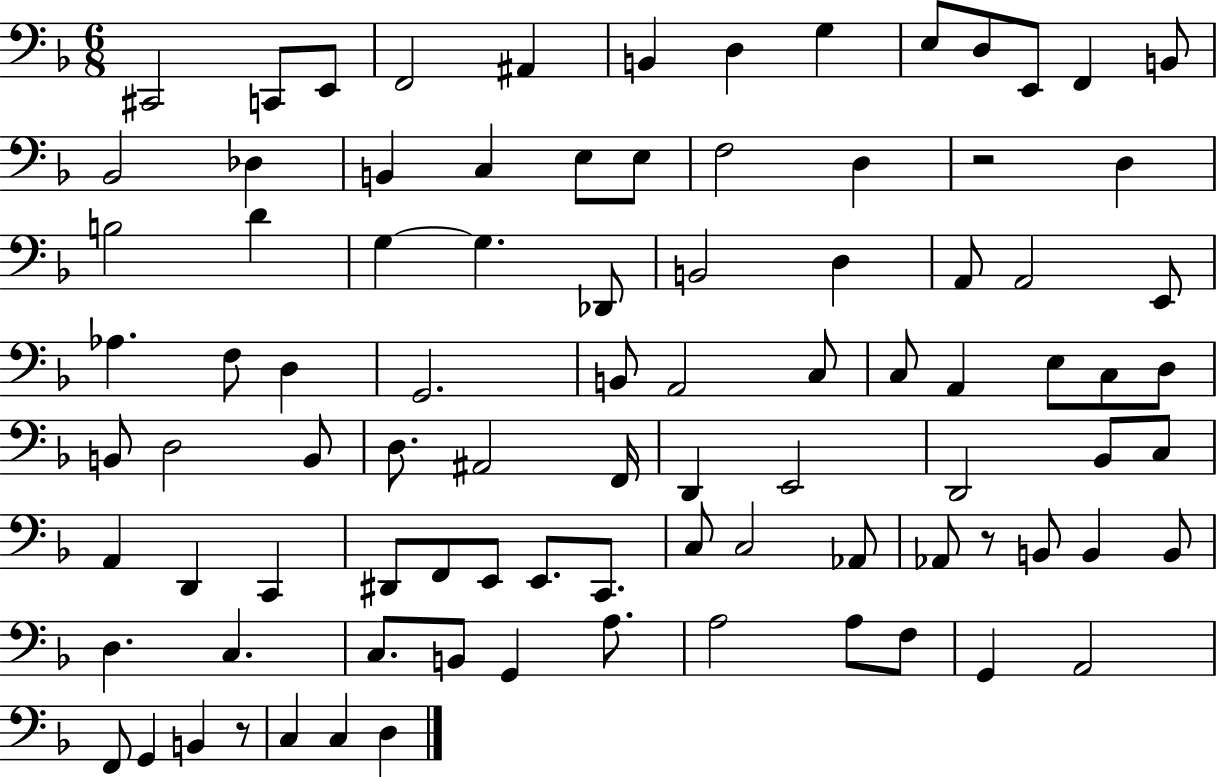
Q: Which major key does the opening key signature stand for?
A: F major